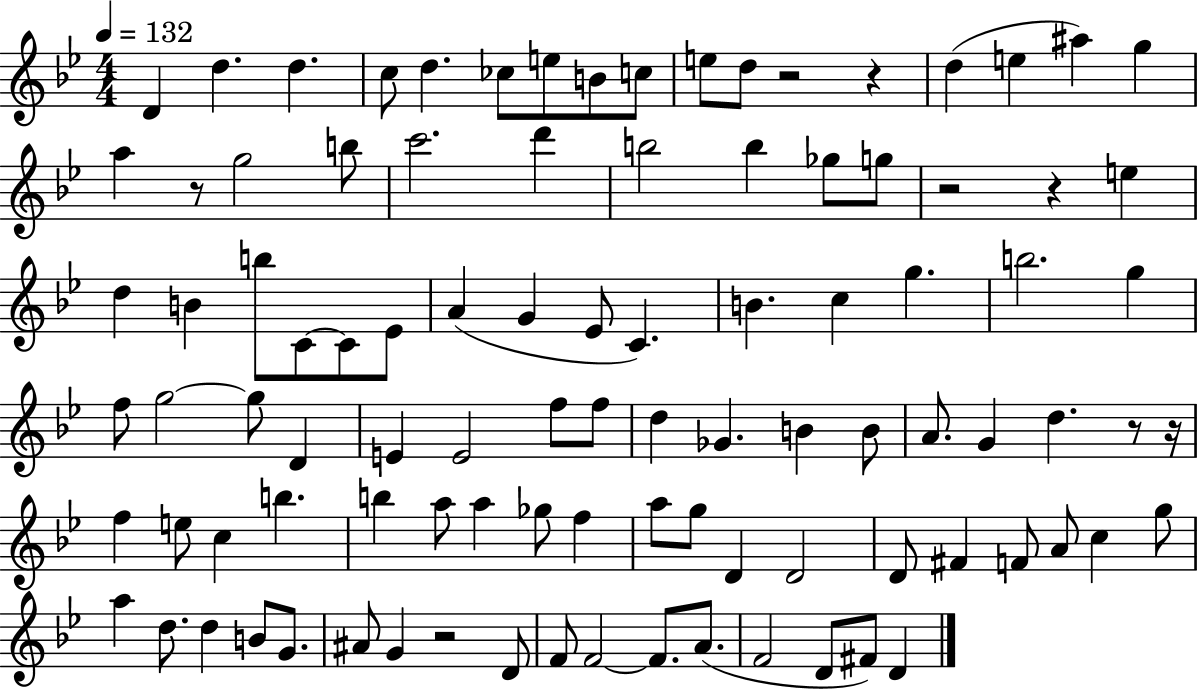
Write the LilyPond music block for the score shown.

{
  \clef treble
  \numericTimeSignature
  \time 4/4
  \key bes \major
  \tempo 4 = 132
  d'4 d''4. d''4. | c''8 d''4. ces''8 e''8 b'8 c''8 | e''8 d''8 r2 r4 | d''4( e''4 ais''4) g''4 | \break a''4 r8 g''2 b''8 | c'''2. d'''4 | b''2 b''4 ges''8 g''8 | r2 r4 e''4 | \break d''4 b'4 b''8 c'8~ c'8 ees'8 | a'4( g'4 ees'8 c'4.) | b'4. c''4 g''4. | b''2. g''4 | \break f''8 g''2~ g''8 d'4 | e'4 e'2 f''8 f''8 | d''4 ges'4. b'4 b'8 | a'8. g'4 d''4. r8 r16 | \break f''4 e''8 c''4 b''4. | b''4 a''8 a''4 ges''8 f''4 | a''8 g''8 d'4 d'2 | d'8 fis'4 f'8 a'8 c''4 g''8 | \break a''4 d''8. d''4 b'8 g'8. | ais'8 g'4 r2 d'8 | f'8 f'2~ f'8. a'8.( | f'2 d'8 fis'8) d'4 | \break \bar "|."
}